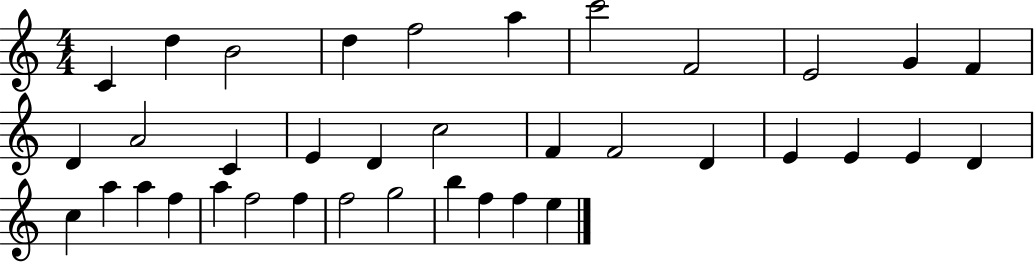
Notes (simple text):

C4/q D5/q B4/h D5/q F5/h A5/q C6/h F4/h E4/h G4/q F4/q D4/q A4/h C4/q E4/q D4/q C5/h F4/q F4/h D4/q E4/q E4/q E4/q D4/q C5/q A5/q A5/q F5/q A5/q F5/h F5/q F5/h G5/h B5/q F5/q F5/q E5/q